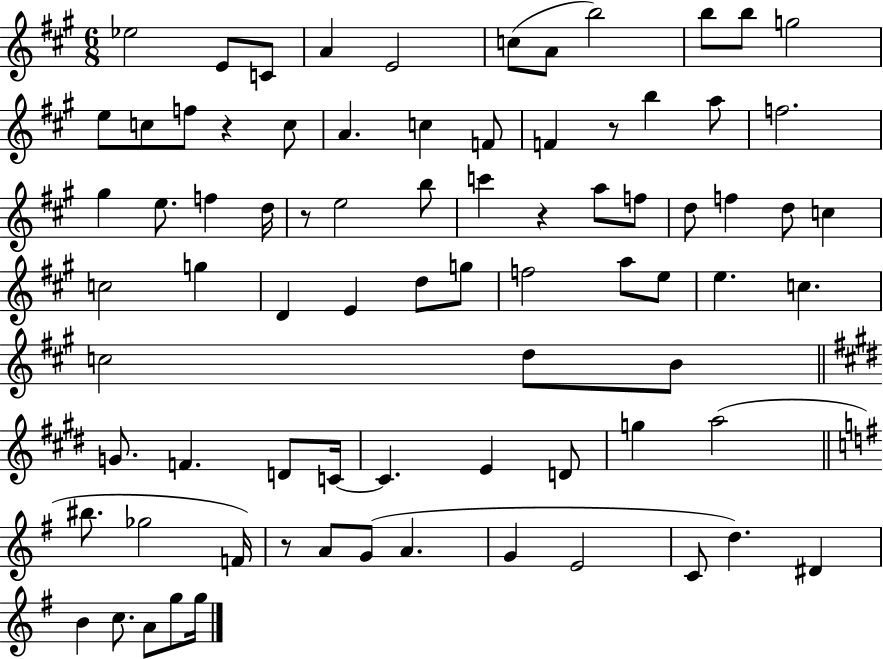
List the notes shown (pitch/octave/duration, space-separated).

Eb5/h E4/e C4/e A4/q E4/h C5/e A4/e B5/h B5/e B5/e G5/h E5/e C5/e F5/e R/q C5/e A4/q. C5/q F4/e F4/q R/e B5/q A5/e F5/h. G#5/q E5/e. F5/q D5/s R/e E5/h B5/e C6/q R/q A5/e F5/e D5/e F5/q D5/e C5/q C5/h G5/q D4/q E4/q D5/e G5/e F5/h A5/e E5/e E5/q. C5/q. C5/h D5/e B4/e G4/e. F4/q. D4/e C4/s C4/q. E4/q D4/e G5/q A5/h B#5/e. Gb5/h F4/s R/e A4/e G4/e A4/q. G4/q E4/h C4/e D5/q. D#4/q B4/q C5/e. A4/e G5/e G5/s